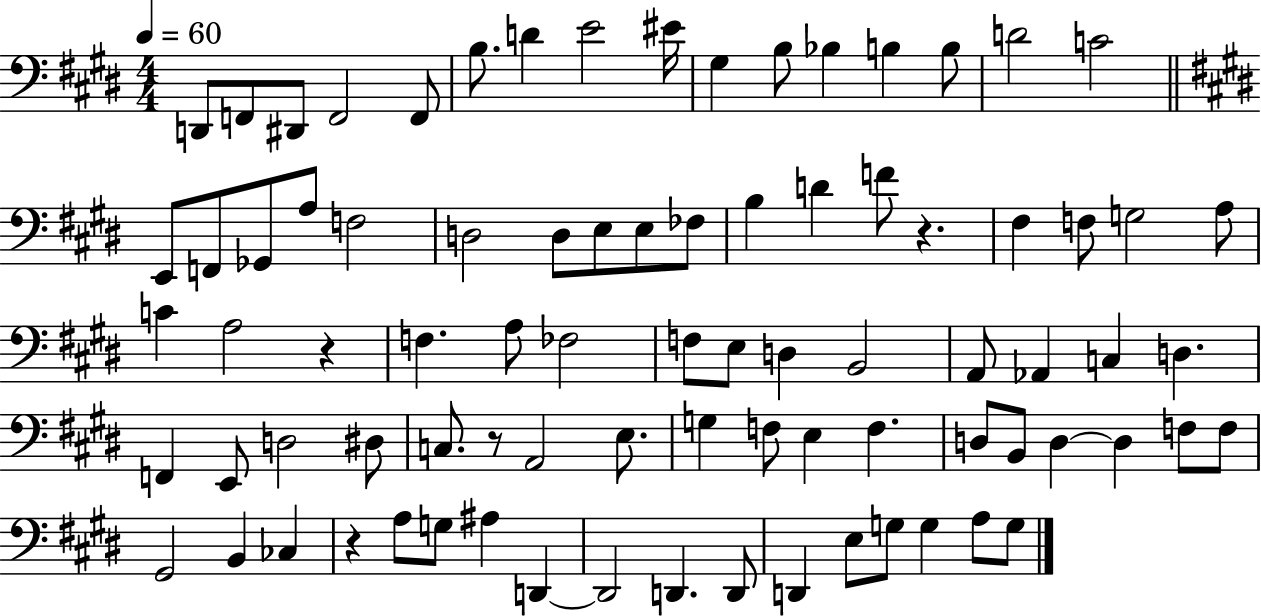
{
  \clef bass
  \numericTimeSignature
  \time 4/4
  \key e \major
  \tempo 4 = 60
  d,8 f,8 dis,8 f,2 f,8 | b8. d'4 e'2 eis'16 | gis4 b8 bes4 b4 b8 | d'2 c'2 | \break \bar "||" \break \key e \major e,8 f,8 ges,8 a8 f2 | d2 d8 e8 e8 fes8 | b4 d'4 f'8 r4. | fis4 f8 g2 a8 | \break c'4 a2 r4 | f4. a8 fes2 | f8 e8 d4 b,2 | a,8 aes,4 c4 d4. | \break f,4 e,8 d2 dis8 | c8. r8 a,2 e8. | g4 f8 e4 f4. | d8 b,8 d4~ d4 f8 f8 | \break gis,2 b,4 ces4 | r4 a8 g8 ais4 d,4~ | d,2 d,4. d,8 | d,4 e8 g8 g4 a8 g8 | \break \bar "|."
}